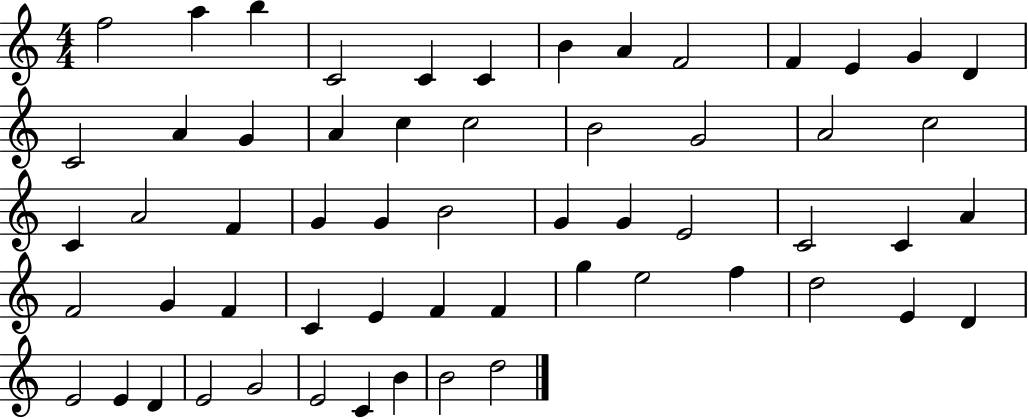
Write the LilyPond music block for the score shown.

{
  \clef treble
  \numericTimeSignature
  \time 4/4
  \key c \major
  f''2 a''4 b''4 | c'2 c'4 c'4 | b'4 a'4 f'2 | f'4 e'4 g'4 d'4 | \break c'2 a'4 g'4 | a'4 c''4 c''2 | b'2 g'2 | a'2 c''2 | \break c'4 a'2 f'4 | g'4 g'4 b'2 | g'4 g'4 e'2 | c'2 c'4 a'4 | \break f'2 g'4 f'4 | c'4 e'4 f'4 f'4 | g''4 e''2 f''4 | d''2 e'4 d'4 | \break e'2 e'4 d'4 | e'2 g'2 | e'2 c'4 b'4 | b'2 d''2 | \break \bar "|."
}